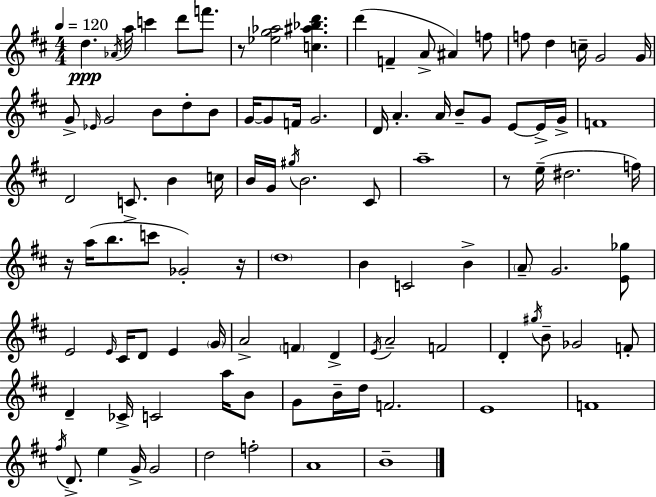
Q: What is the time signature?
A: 4/4